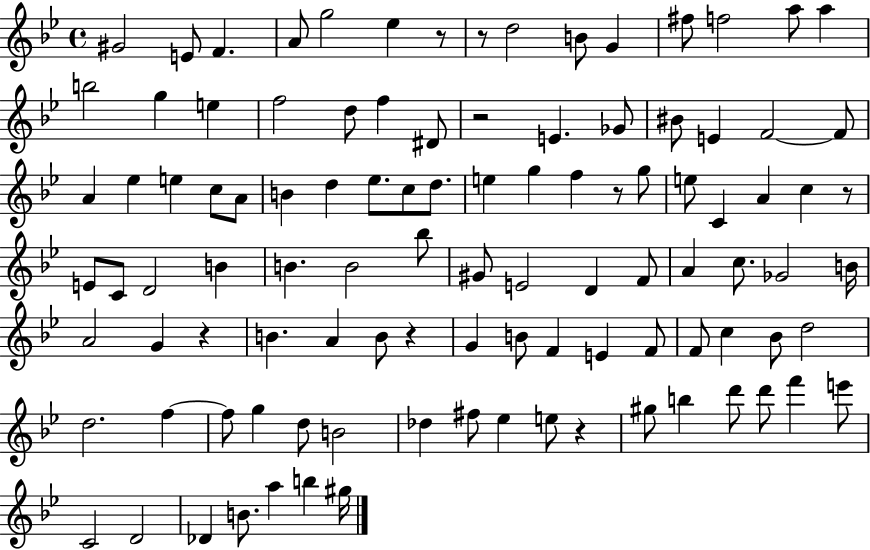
{
  \clef treble
  \time 4/4
  \defaultTimeSignature
  \key bes \major
  gis'2 e'8 f'4. | a'8 g''2 ees''4 r8 | r8 d''2 b'8 g'4 | fis''8 f''2 a''8 a''4 | \break b''2 g''4 e''4 | f''2 d''8 f''4 dis'8 | r2 e'4. ges'8 | bis'8 e'4 f'2~ f'8 | \break a'4 ees''4 e''4 c''8 a'8 | b'4 d''4 ees''8. c''8 d''8. | e''4 g''4 f''4 r8 g''8 | e''8 c'4 a'4 c''4 r8 | \break e'8 c'8 d'2 b'4 | b'4. b'2 bes''8 | gis'8 e'2 d'4 f'8 | a'4 c''8. ges'2 b'16 | \break a'2 g'4 r4 | b'4. a'4 b'8 r4 | g'4 b'8 f'4 e'4 f'8 | f'8 c''4 bes'8 d''2 | \break d''2. f''4~ | f''8 g''4 d''8 b'2 | des''4 fis''8 ees''4 e''8 r4 | gis''8 b''4 d'''8 d'''8 f'''4 e'''8 | \break c'2 d'2 | des'4 b'8. a''4 b''4 gis''16 | \bar "|."
}